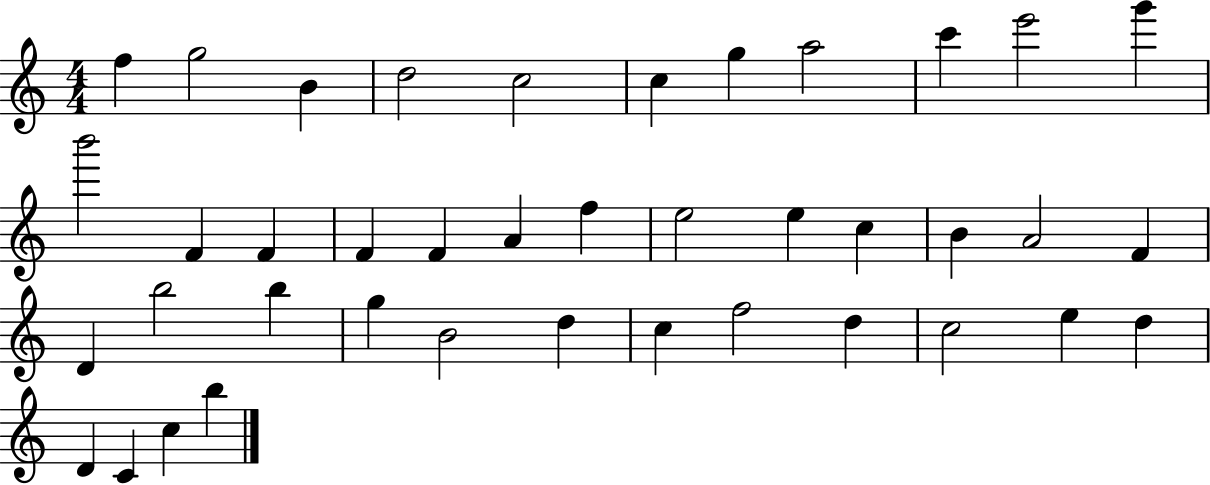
F5/q G5/h B4/q D5/h C5/h C5/q G5/q A5/h C6/q E6/h G6/q B6/h F4/q F4/q F4/q F4/q A4/q F5/q E5/h E5/q C5/q B4/q A4/h F4/q D4/q B5/h B5/q G5/q B4/h D5/q C5/q F5/h D5/q C5/h E5/q D5/q D4/q C4/q C5/q B5/q